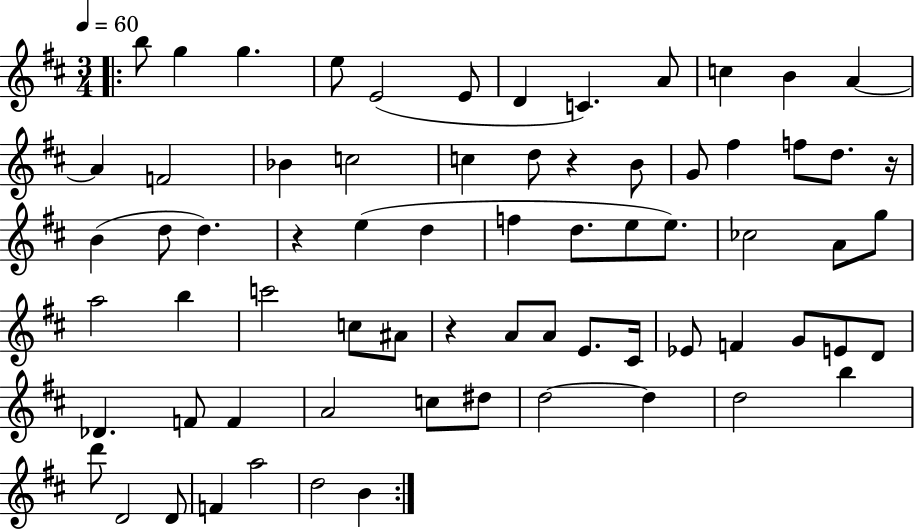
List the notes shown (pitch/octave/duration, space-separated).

B5/e G5/q G5/q. E5/e E4/h E4/e D4/q C4/q. A4/e C5/q B4/q A4/q A4/q F4/h Bb4/q C5/h C5/q D5/e R/q B4/e G4/e F#5/q F5/e D5/e. R/s B4/q D5/e D5/q. R/q E5/q D5/q F5/q D5/e. E5/e E5/e. Cb5/h A4/e G5/e A5/h B5/q C6/h C5/e A#4/e R/q A4/e A4/e E4/e. C#4/s Eb4/e F4/q G4/e E4/e D4/e Db4/q. F4/e F4/q A4/h C5/e D#5/e D5/h D5/q D5/h B5/q D6/e D4/h D4/e F4/q A5/h D5/h B4/q